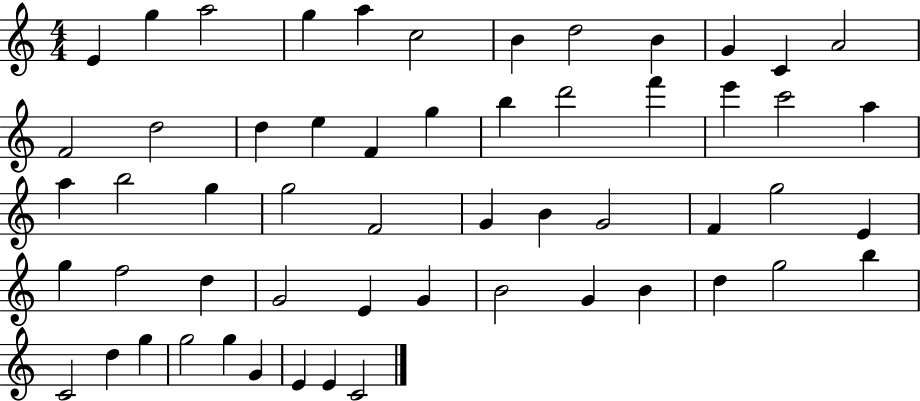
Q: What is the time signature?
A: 4/4